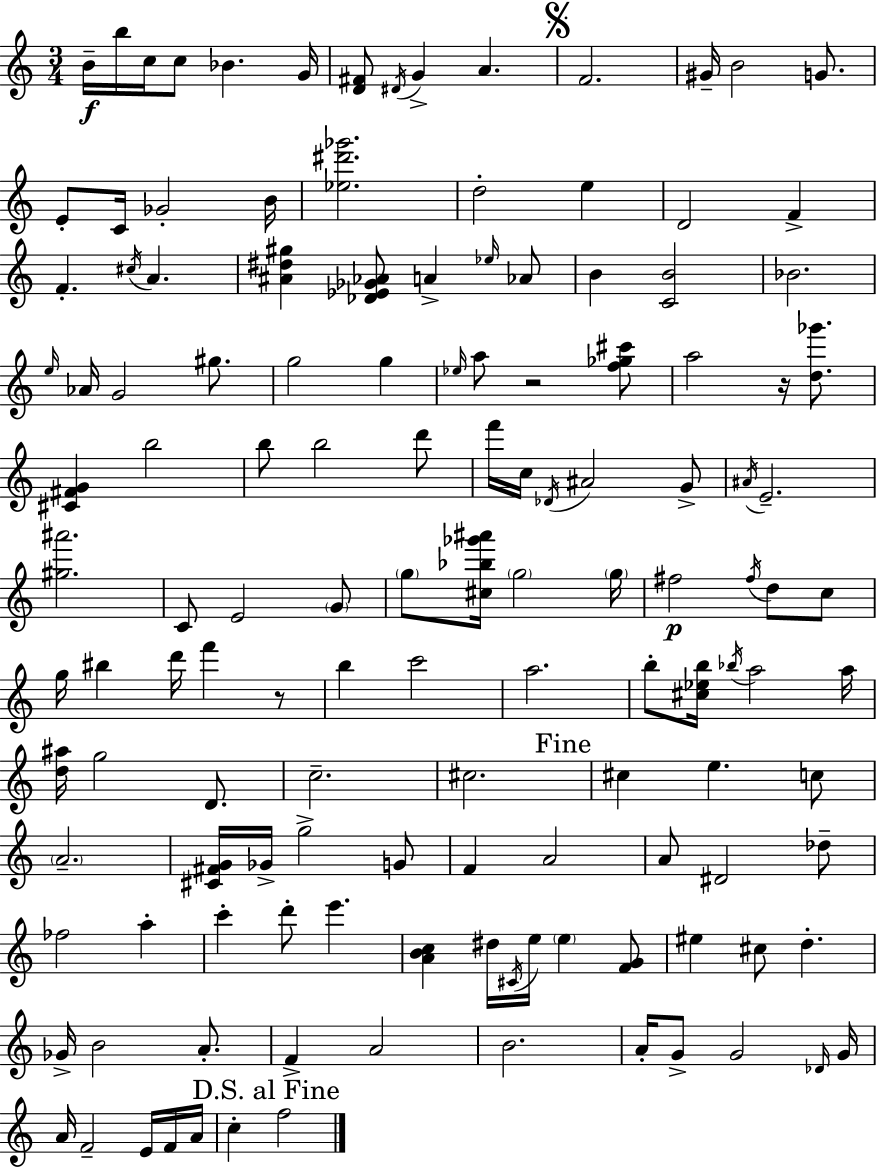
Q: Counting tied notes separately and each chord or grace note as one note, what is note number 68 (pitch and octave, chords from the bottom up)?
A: D5